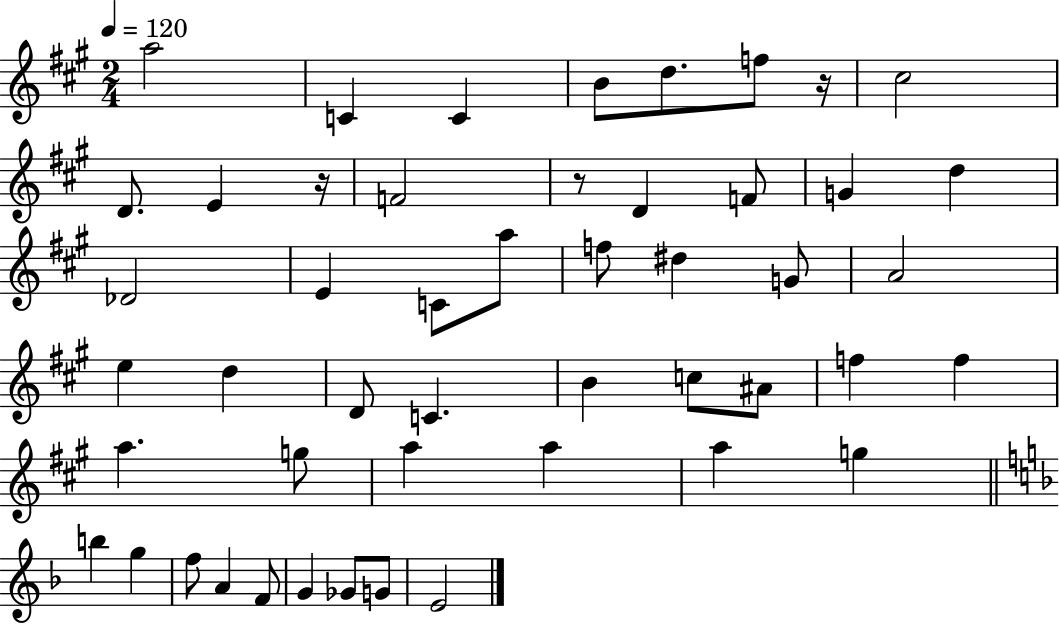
X:1
T:
M:2/4
L:1/8
Q:1/4=120
K:A
a4 | =C2 =C2 | B d3/2 =f z/2 | c4 |
D3/2 E2 z/2 | =F4 | z D2 =F | =G2 d2 |
_D4 | E2 =C a | =f ^d2 =G | A4 |
e2 d2 | D =C3 | B2 =c ^A | =f2 =f2 |
a3 =g | a2 a2 | a2 =g2 ||
K:F
=b2 g2 | f A2 F | G2 _G =G | E4 |]